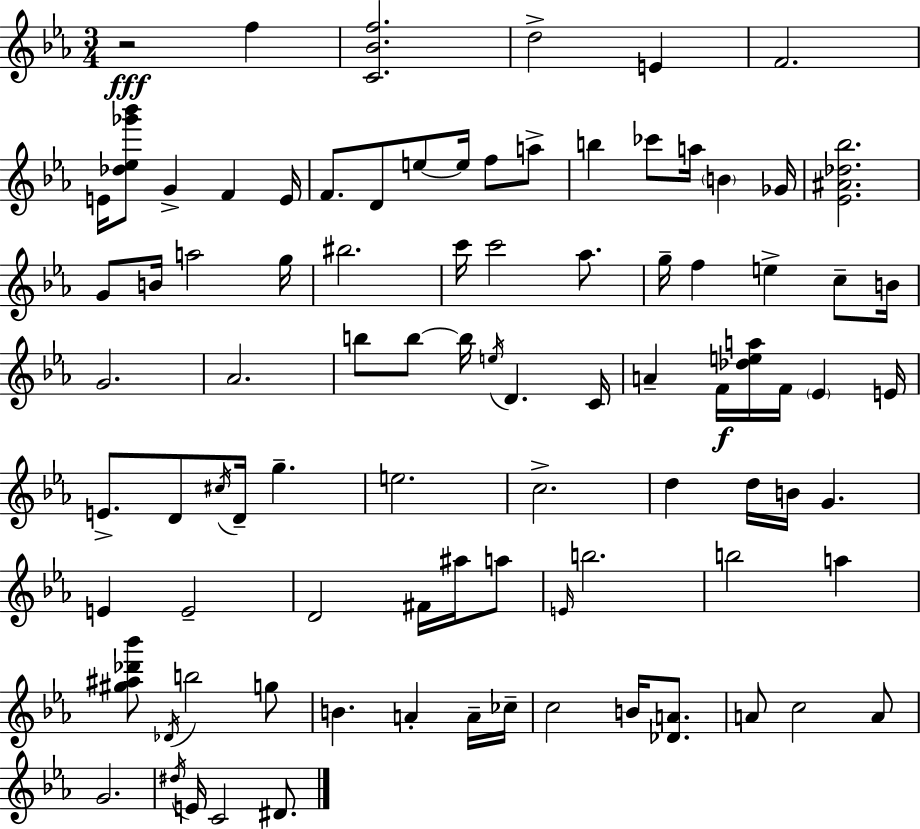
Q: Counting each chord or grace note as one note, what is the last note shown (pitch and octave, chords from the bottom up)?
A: D#4